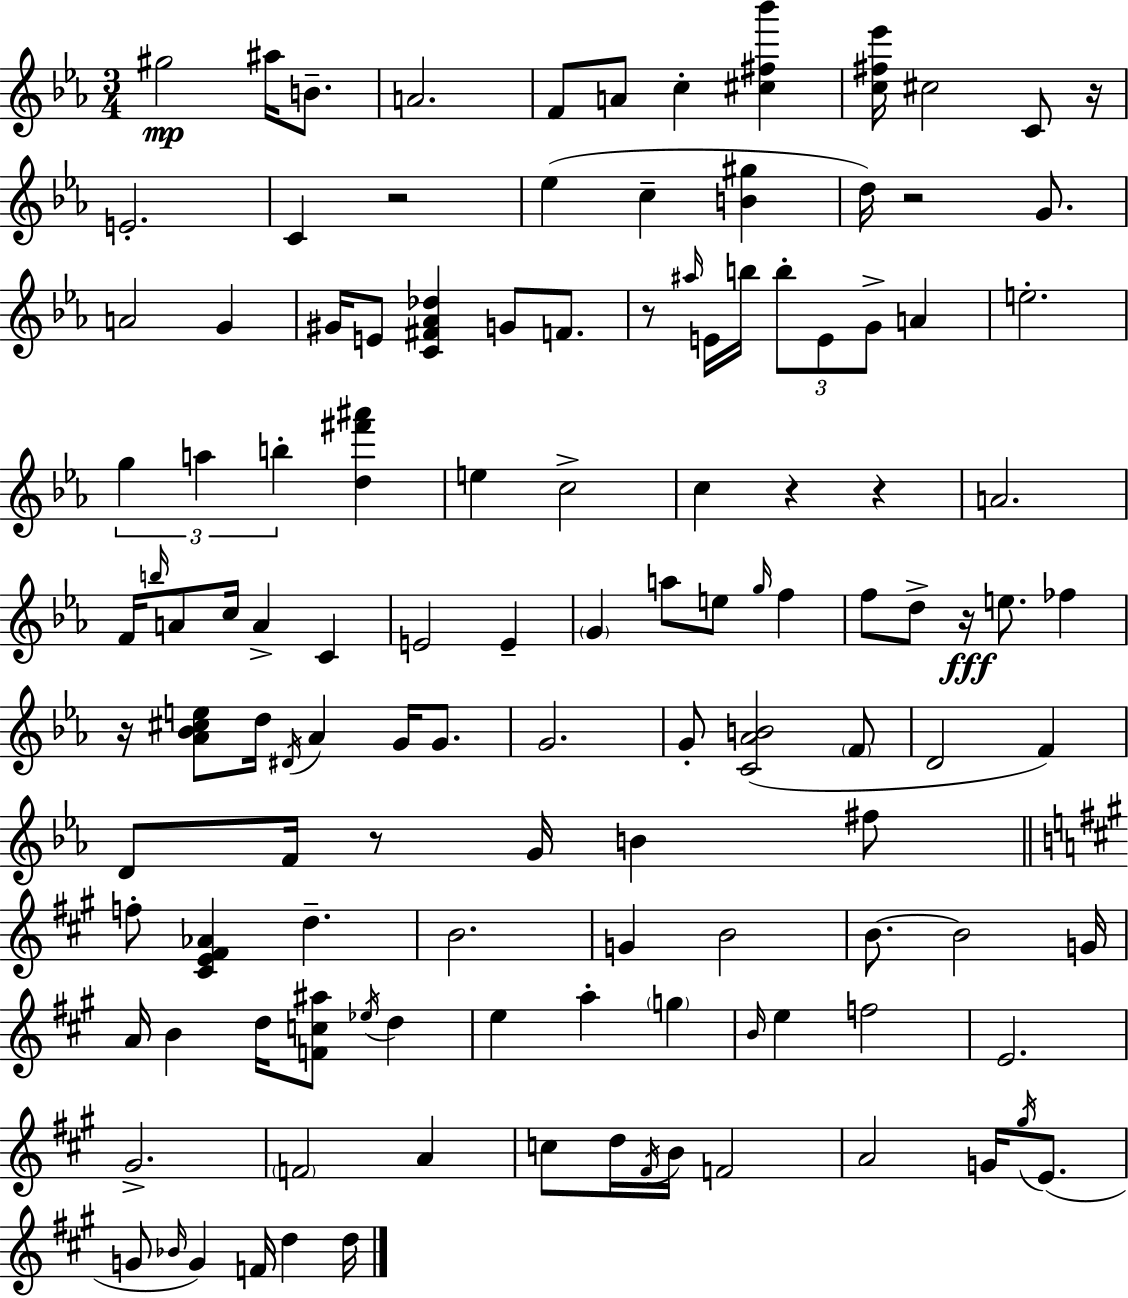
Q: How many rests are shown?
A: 9